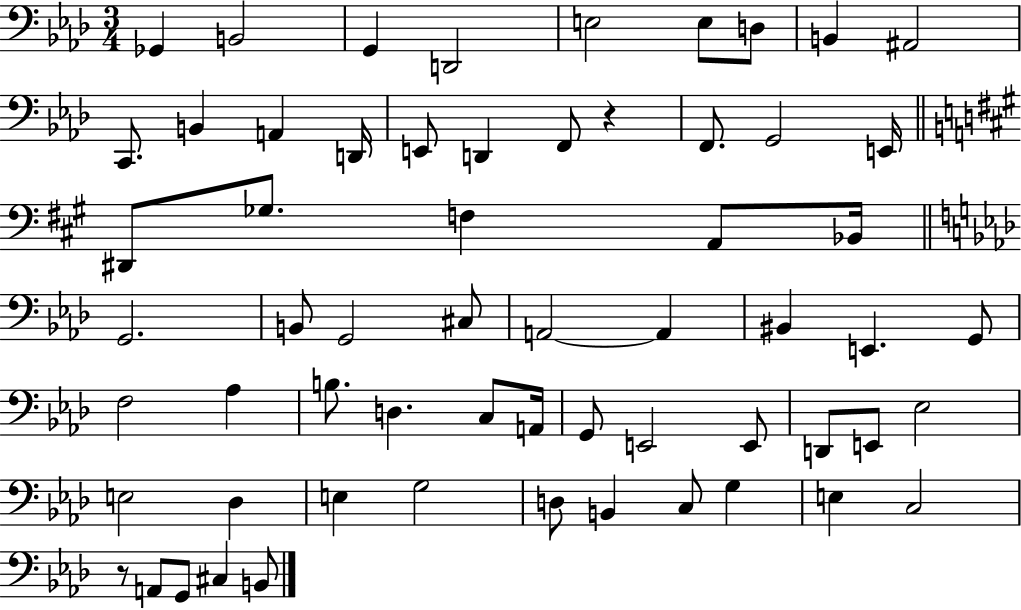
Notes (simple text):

Gb2/q B2/h G2/q D2/h E3/h E3/e D3/e B2/q A#2/h C2/e. B2/q A2/q D2/s E2/e D2/q F2/e R/q F2/e. G2/h E2/s D#2/e Gb3/e. F3/q A2/e Bb2/s G2/h. B2/e G2/h C#3/e A2/h A2/q B#2/q E2/q. G2/e F3/h Ab3/q B3/e. D3/q. C3/e A2/s G2/e E2/h E2/e D2/e E2/e Eb3/h E3/h Db3/q E3/q G3/h D3/e B2/q C3/e G3/q E3/q C3/h R/e A2/e G2/e C#3/q B2/e